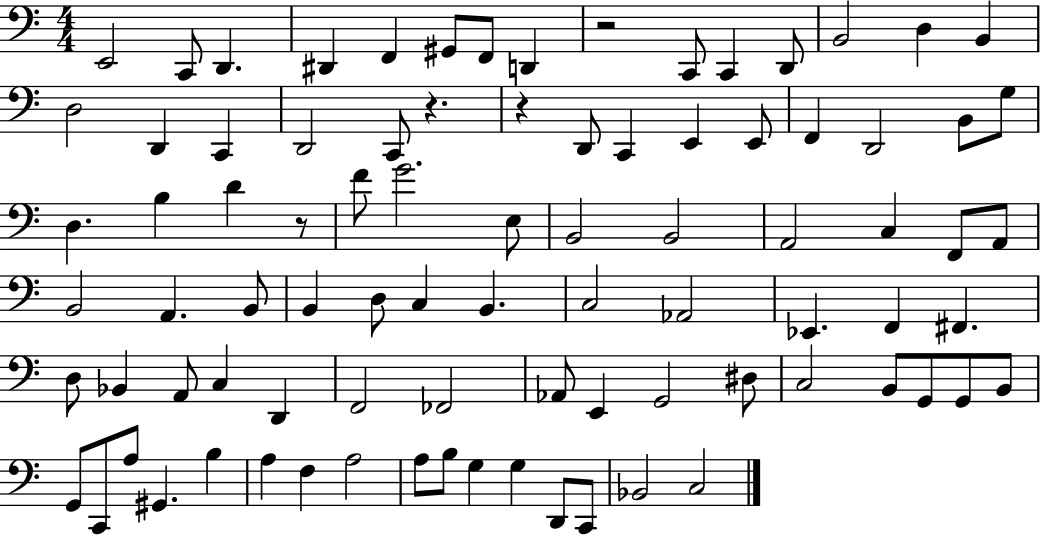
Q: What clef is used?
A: bass